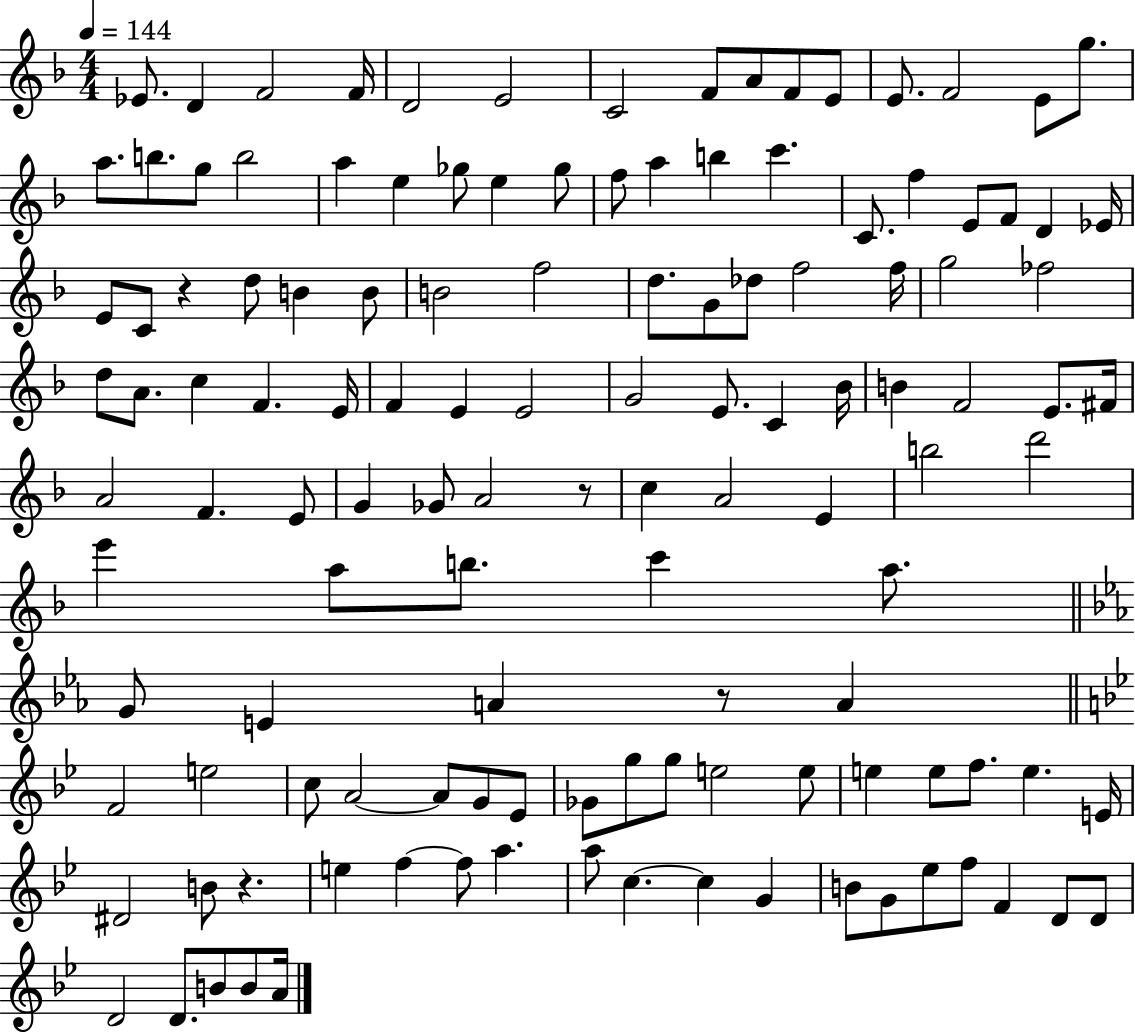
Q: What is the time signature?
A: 4/4